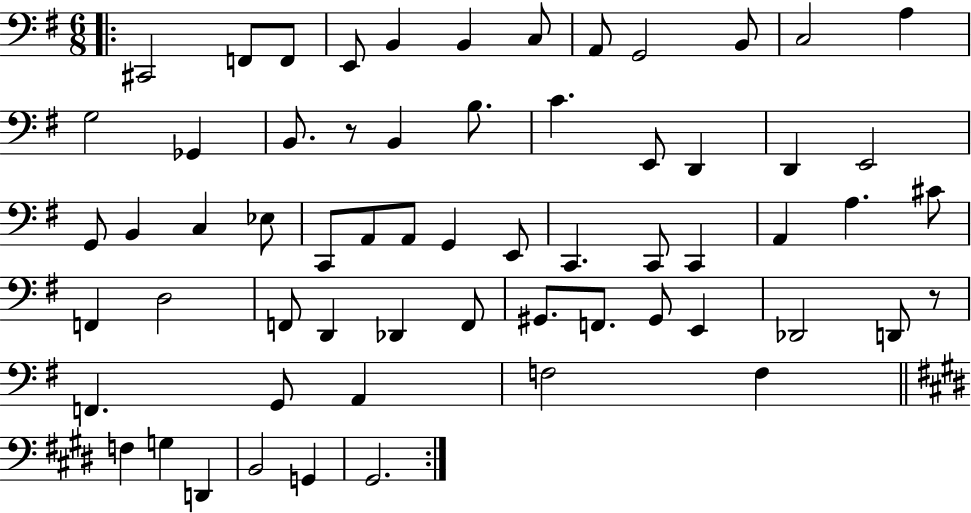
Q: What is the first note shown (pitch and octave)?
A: C#2